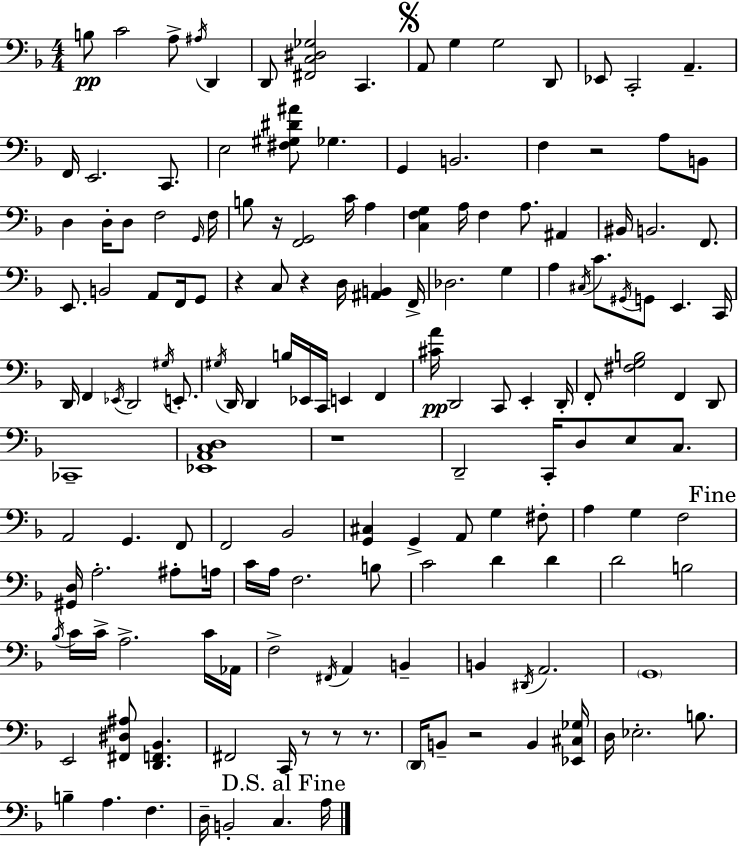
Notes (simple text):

B3/e C4/h A3/e {A#3/s} D2/q D2/e [F#2,C3,D#3,Gb3]/h C2/q. A2/e G3/q G3/h D2/e Eb2/e C2/h A2/q. F2/s E2/h. C2/e. E3/h [F#3,G#3,D#4,A#4]/e Gb3/q. G2/q B2/h. F3/q R/h A3/e B2/e D3/q D3/s D3/e F3/h {G2/s} F3/s B3/e R/s [F2,G2]/h C4/s A3/q [C3,F3,G3]/q A3/s F3/q A3/e. A#2/q B#2/s B2/h. F2/e. E2/e. B2/h A2/e F2/s G2/e R/q C3/e R/q D3/s [A#2,B2]/q F2/s Db3/h. G3/q A3/q {C#3/s} C4/e. {G#2/s} G2/e E2/q. C2/s D2/s F2/q {Eb2/s} D2/h {G#3/s} E2/e. {G#3/s} D2/s D2/q B3/s Eb2/s C2/s E2/q F2/q [C#4,A4]/s D2/h C2/e E2/q D2/s F2/e [F#3,G3,B3]/h F2/q D2/e Cb2/w [Eb2,A2,C3,D3]/w R/w D2/h C2/s D3/e E3/e C3/e. A2/h G2/q. F2/e F2/h Bb2/h [G2,C#3]/q G2/q A2/e G3/q F#3/e A3/q G3/q F3/h [G#2,D3]/s A3/h. A#3/e A3/s C4/s A3/s F3/h. B3/e C4/h D4/q D4/q D4/h B3/h {Bb3/s} C4/s C4/s A3/h. C4/s Ab2/s F3/h {F#2/s} A2/q B2/q B2/q {D#2/s} A2/h. G2/w E2/h [F#2,D#3,A#3]/e [D2,F2,Bb2]/q. F#2/h C2/s R/e R/e R/e. D2/s B2/e R/h B2/q [Eb2,C#3,Gb3]/s D3/s Eb3/h. B3/e. B3/q A3/q. F3/q. D3/s B2/h C3/q. A3/s